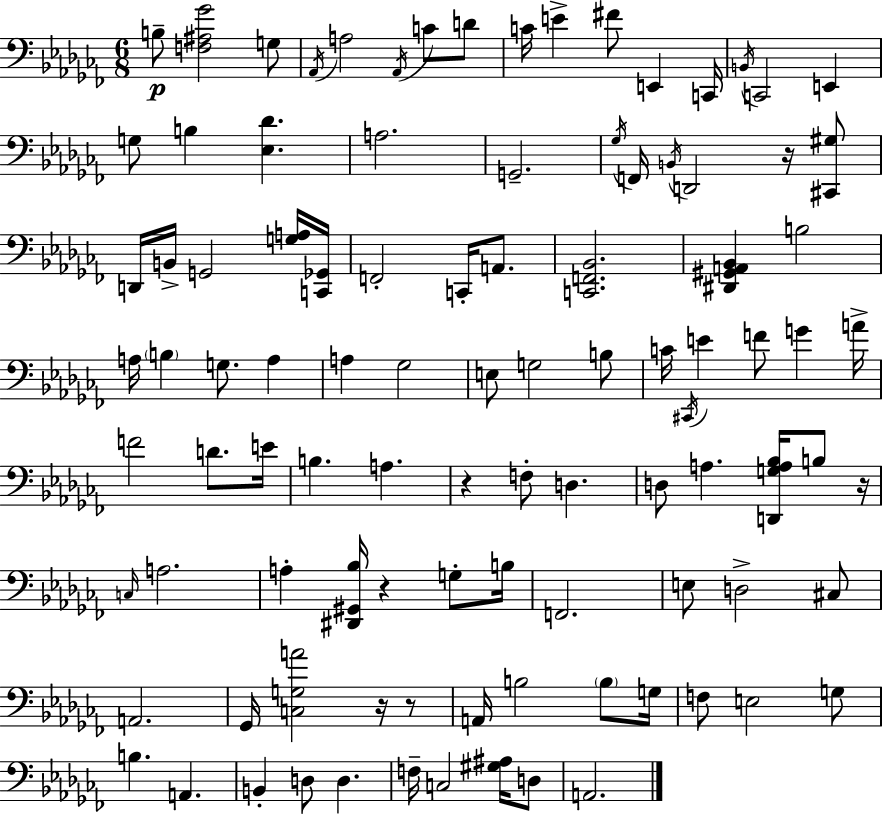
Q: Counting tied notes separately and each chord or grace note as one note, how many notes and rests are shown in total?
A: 99